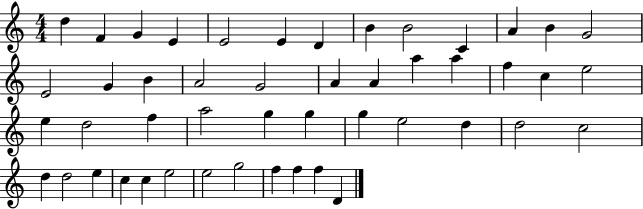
D5/q F4/q G4/q E4/q E4/h E4/q D4/q B4/q B4/h C4/q A4/q B4/q G4/h E4/h G4/q B4/q A4/h G4/h A4/q A4/q A5/q A5/q F5/q C5/q E5/h E5/q D5/h F5/q A5/h G5/q G5/q G5/q E5/h D5/q D5/h C5/h D5/q D5/h E5/q C5/q C5/q E5/h E5/h G5/h F5/q F5/q F5/q D4/q